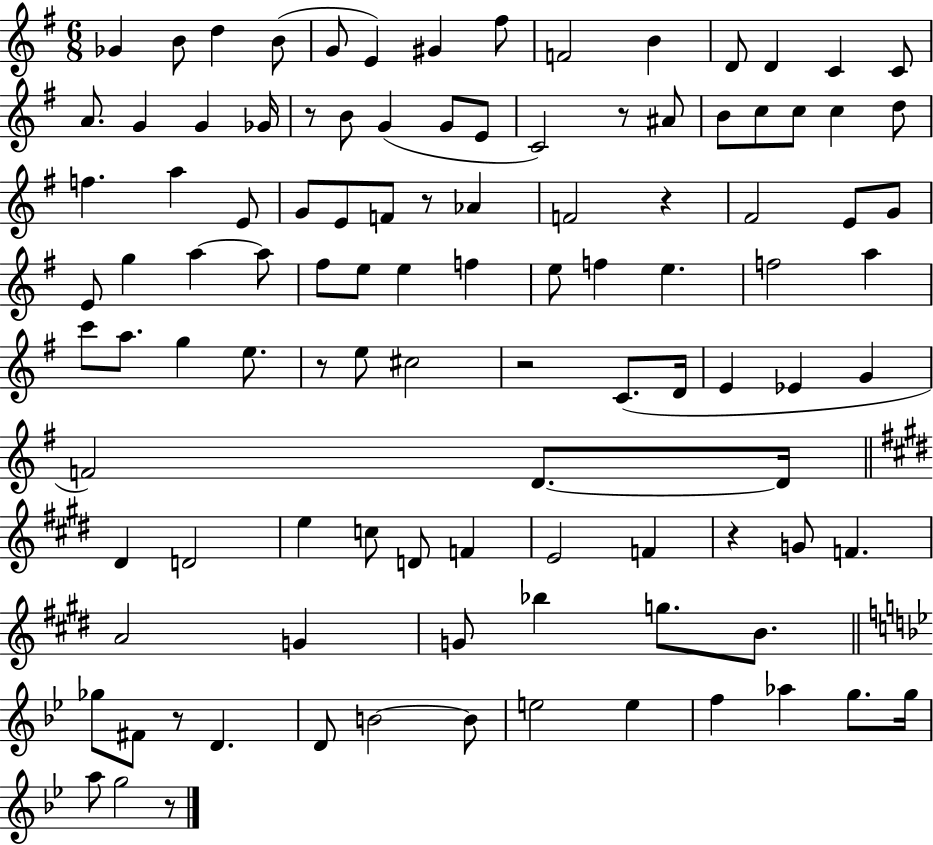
X:1
T:
M:6/8
L:1/8
K:G
_G2 B d2 (B | G E2) ^G2 f | =F4 B2 | D D2 C2 C |
A3/2 G2 G2 _G/2 | z B (G2 G E | C4) z ^A | B c c c2 d |
=f3 a2 E | G E =F z _A2 | =F4 z2 | F4 E G |
E g2 a2- a | f e e2 =f2 | e =f2 e3 | =f4 a2 |
c' a3/2 g2 e3/2 | z e ^c4 | z4 (C3/2 D/2 | E2 _E2 G2 |
=F4) D3/2- D/2 ||
K:E
D2 =D4 | e2 =c =D =F2 | E4 =F2 | z2 =G =F3 |
A4 =G2 | =G _b2 =g3/2 =B3/2 ||
K:Gm
_g ^F z D3 | D =B4- =B | =e4 =e2 | f2 _a2 g3/2 g/2 |
a g4 z |]